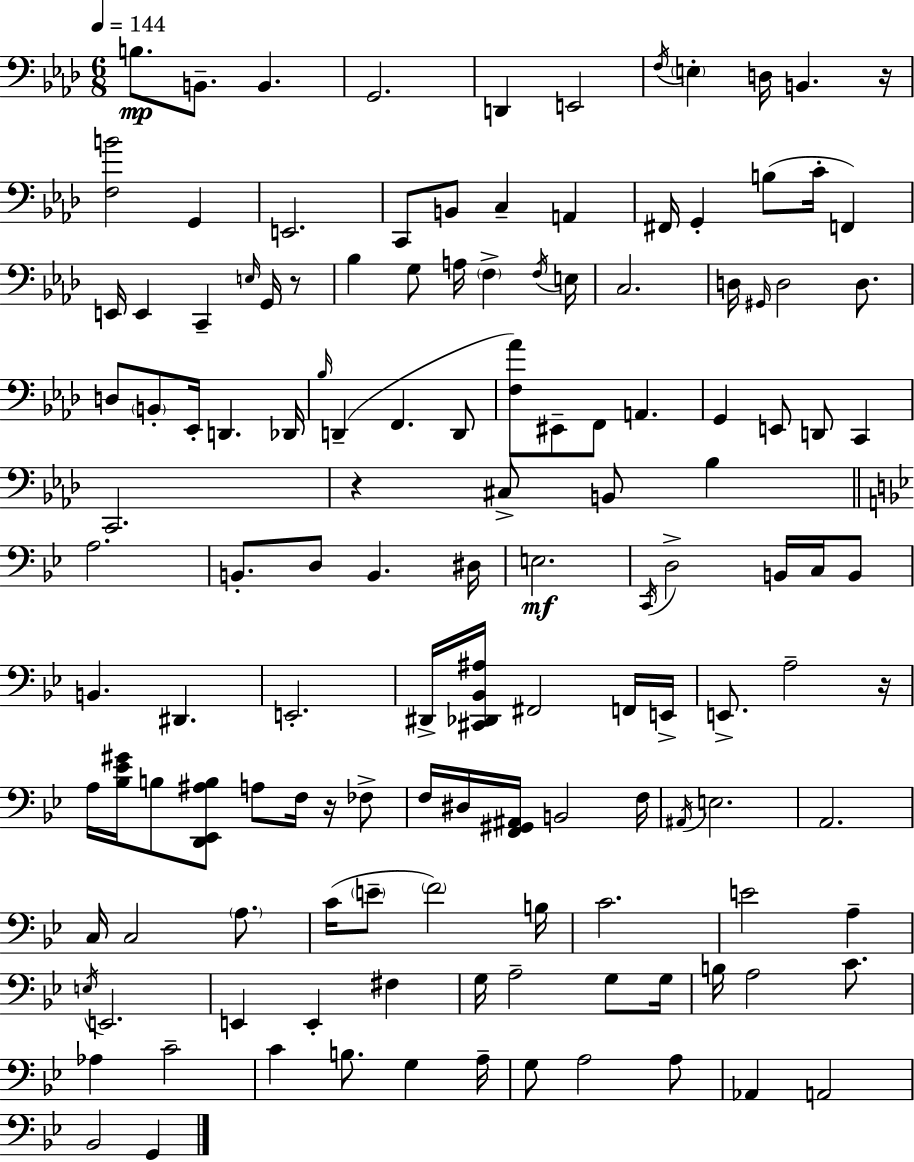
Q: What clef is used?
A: bass